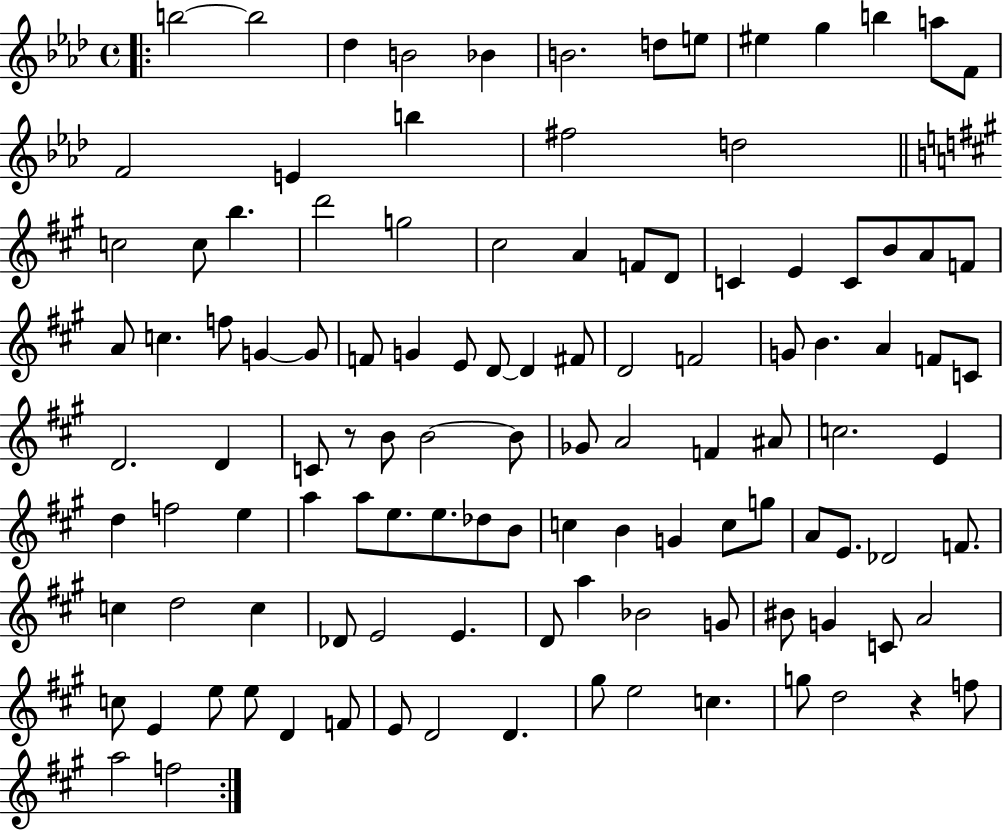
{
  \clef treble
  \time 4/4
  \defaultTimeSignature
  \key aes \major
  \repeat volta 2 { \bar ".|:" b''2~ b''2 | des''4 b'2 bes'4 | b'2. d''8 e''8 | eis''4 g''4 b''4 a''8 f'8 | \break f'2 e'4 b''4 | fis''2 d''2 | \bar "||" \break \key a \major c''2 c''8 b''4. | d'''2 g''2 | cis''2 a'4 f'8 d'8 | c'4 e'4 c'8 b'8 a'8 f'8 | \break a'8 c''4. f''8 g'4~ g'8 | f'8 g'4 e'8 d'8~ d'4 fis'8 | d'2 f'2 | g'8 b'4. a'4 f'8 c'8 | \break d'2. d'4 | c'8 r8 b'8 b'2~ b'8 | ges'8 a'2 f'4 ais'8 | c''2. e'4 | \break d''4 f''2 e''4 | a''4 a''8 e''8. e''8. des''8 b'8 | c''4 b'4 g'4 c''8 g''8 | a'8 e'8. des'2 f'8. | \break c''4 d''2 c''4 | des'8 e'2 e'4. | d'8 a''4 bes'2 g'8 | bis'8 g'4 c'8 a'2 | \break c''8 e'4 e''8 e''8 d'4 f'8 | e'8 d'2 d'4. | gis''8 e''2 c''4. | g''8 d''2 r4 f''8 | \break a''2 f''2 | }
}